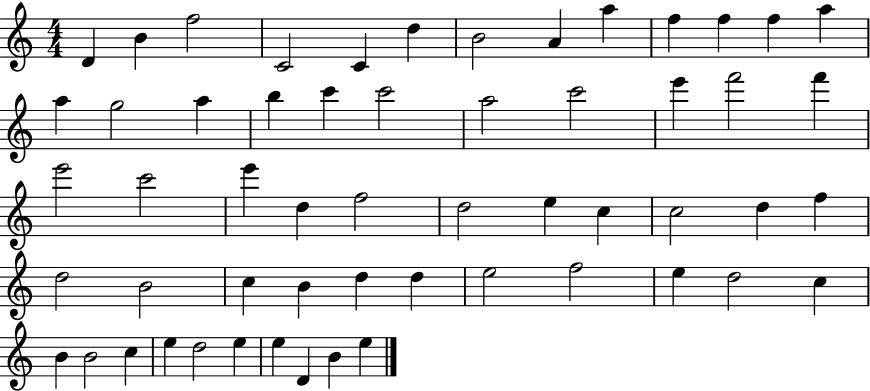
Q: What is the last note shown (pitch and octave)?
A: E5